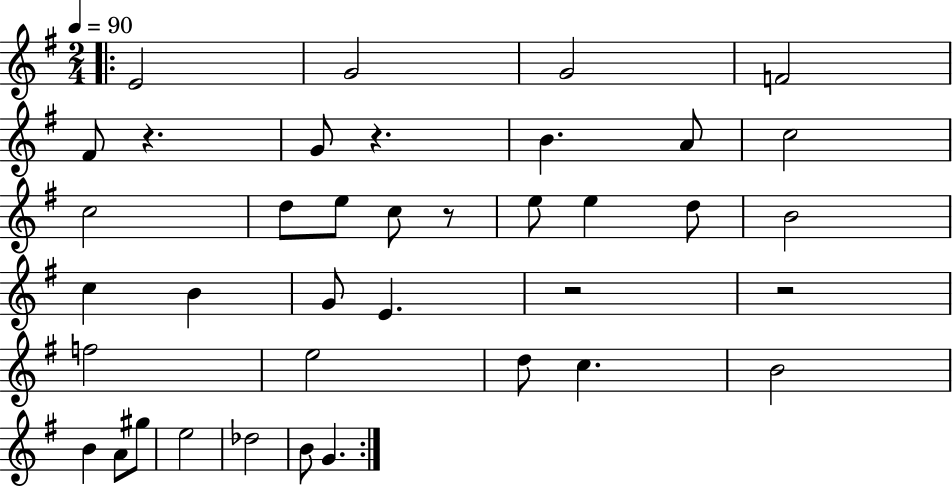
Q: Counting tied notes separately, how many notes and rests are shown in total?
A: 38